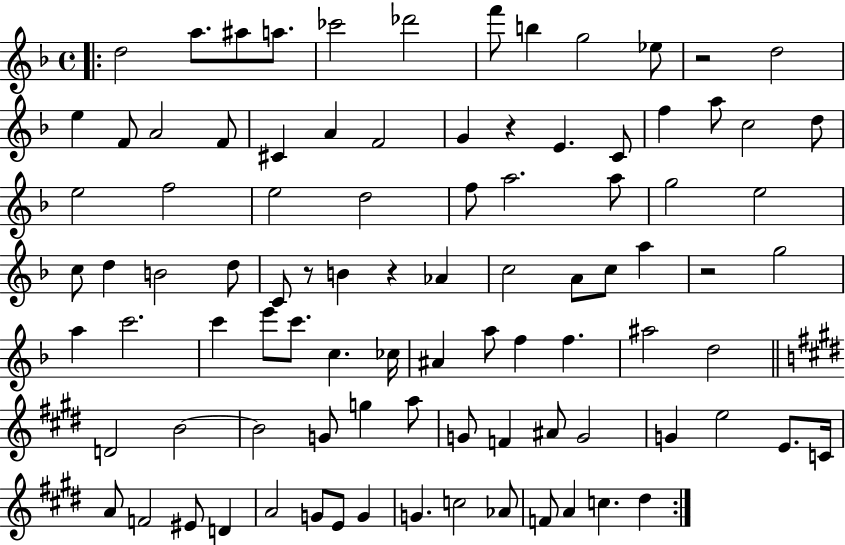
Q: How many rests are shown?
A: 5